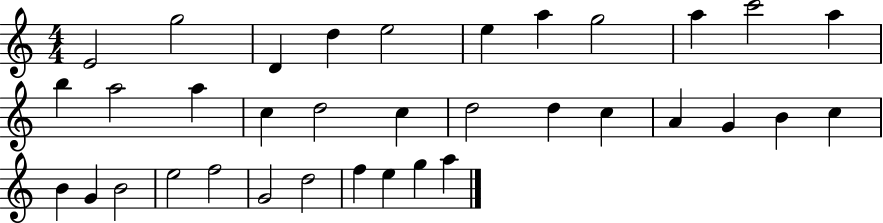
X:1
T:
M:4/4
L:1/8
K:C
E4 g4 | D2 d2 e4 | e2 a2 g4 | a2 c'4 a2 |
b2 a4 a2 | c2 d4 c2 | d4 d2 c2 | A2 G2 B2 c2 |
B2 G2 B4 | e4 f4 | G4 d4 | f2 e2 g2 a2 |]